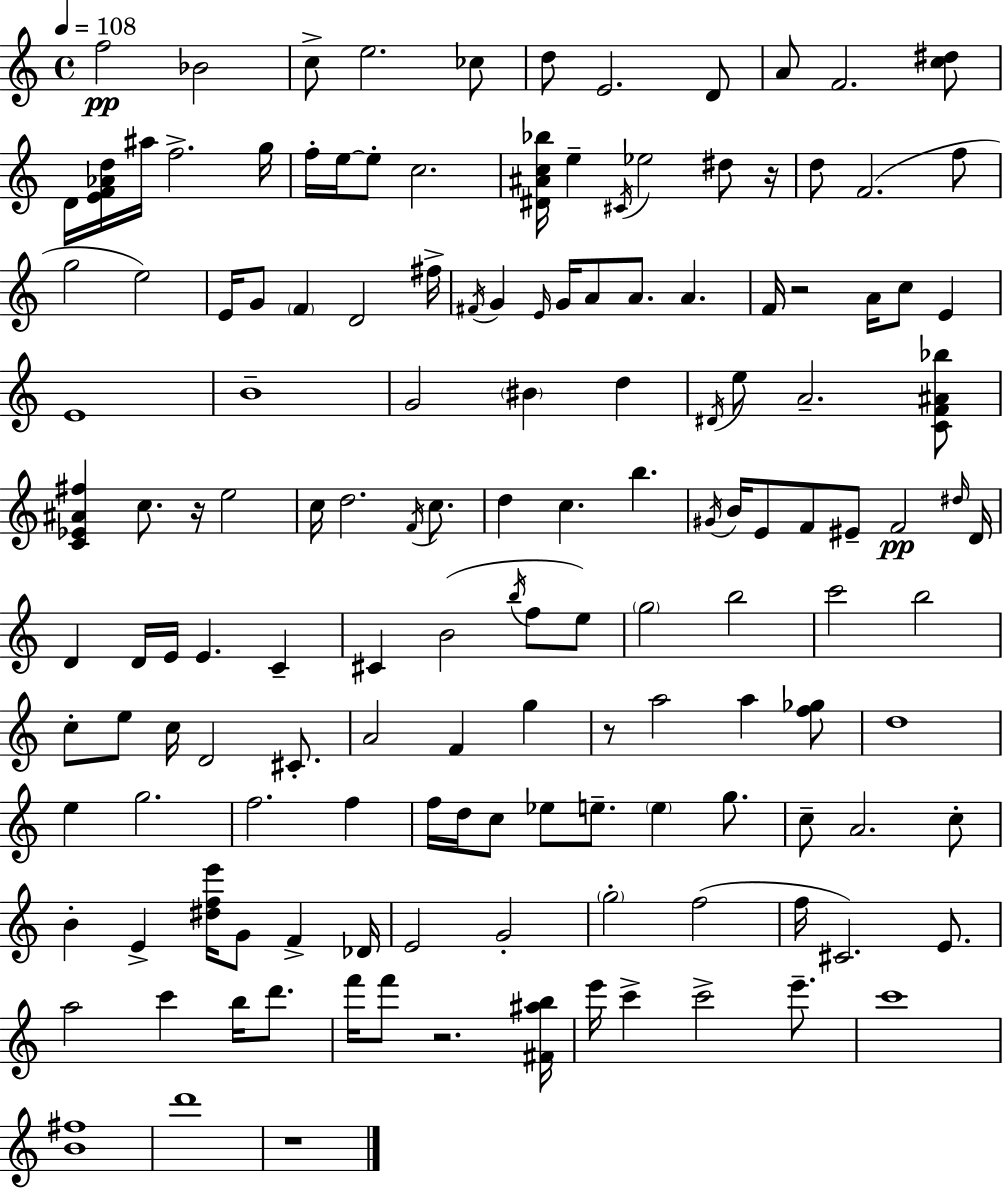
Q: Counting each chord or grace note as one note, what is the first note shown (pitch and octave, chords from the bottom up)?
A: F5